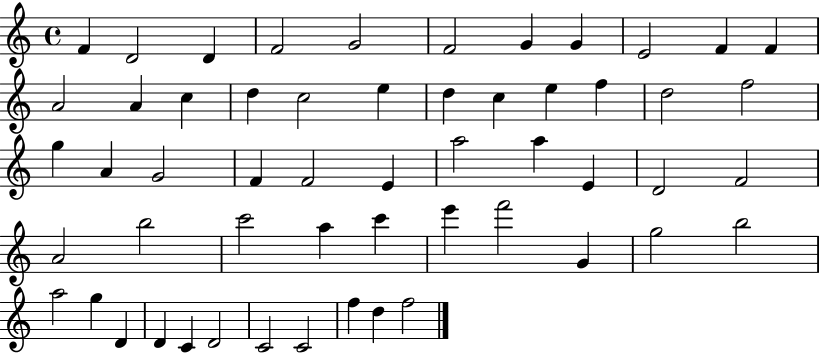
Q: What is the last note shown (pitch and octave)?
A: F5